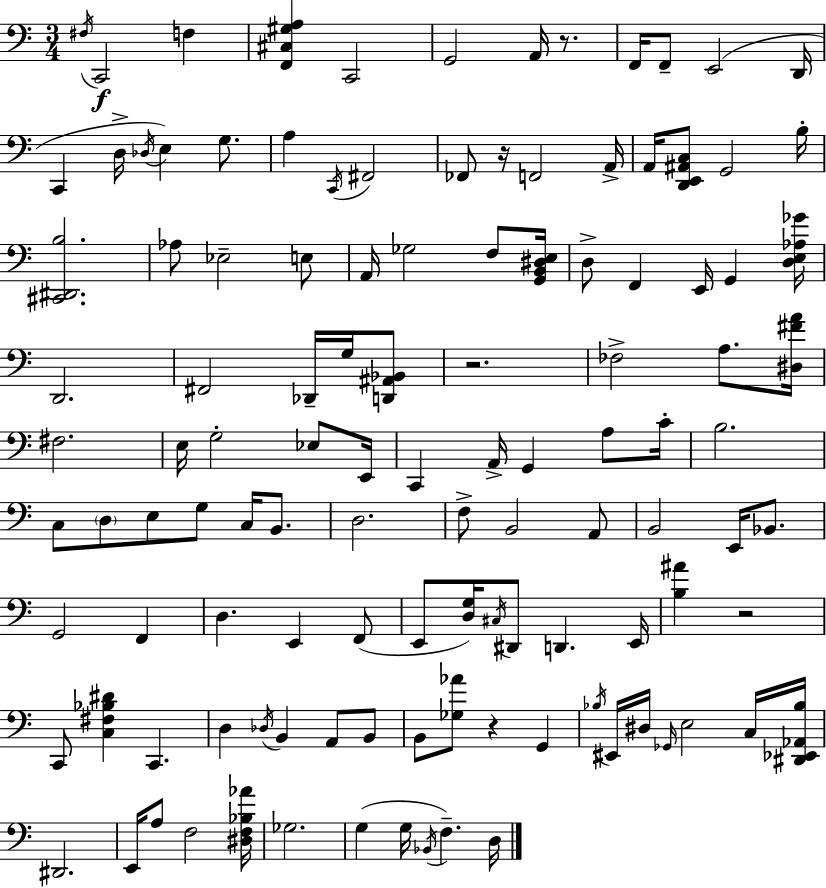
X:1
T:
M:3/4
L:1/8
K:Am clef=bass
{/^F,/2} !f!C,,4 =F,2 | [F,,^C,^G,A,]2 =C,,4 | G,,4 A,,/2 z3/2 | F,,/2 !tenuto!F,, (E,,4 D,,/2 |
C,,2 !accent!D,/2 {/_D,/2} E,2) G,3/2 | A,2 {/C,,/2} ^F,,4 | _F,, z/2 =F,,4 !accent!A,,/2 | A,,/2 [D,,E,,^A,,C,] G,,4 .B,/2 |
[^C,,^D,,B,]6 | _A, !tenuto!_E,4 =E, | A,,/2 _G,4 F, [=G,,B,,^D,E,]/2 | !accent!D, F,,2 E,,/2 G,,2 [D,E,_A,_G]/2 |
D,,6 | ^F,,4 !tenuto!_D,,/2 G,/2 [=D,,^A,,_B,,] | z6 | !accent!_F,4 A,3/2 [^D,^FA]/2 |
^F,6 | E,/2 .G,4 _E, =E,,/2 | C,,2 !accent!A,,/2 G,,2 A, .C/2 | B,6 |
C, D, E, G, C,/2 B,,3/2 | D,6 | !accent!F, B,,4 A,, | B,,4 E,,/2 _B,,3/2 |
G,,4 F,,2 | D,3 E,,2 (F,, | E,, [D,G,]/2) {/^C,/2} ^D,, =D,,3 E,,/2 | [B,^A]2 z4 |
C,, [C,^F,_B,^D]2 C,,3 | D,2 {/_D,/2} B,,2 A,, B,, | B,, [_G,_A] z2 =G,,2 | {/_B,/2} ^E,,/2 ^D,/2 {_G,,/2} =E,4 C,/2 [^D,,_E,,_A,,_B,]/2 |
^D,,6 | E,,/2 A, F,4 [^D,F,_B,_A]/2 | _G,6 | (G,2 G,/2 {/_B,,/2} !tenuto!F,3) D,/2 |]